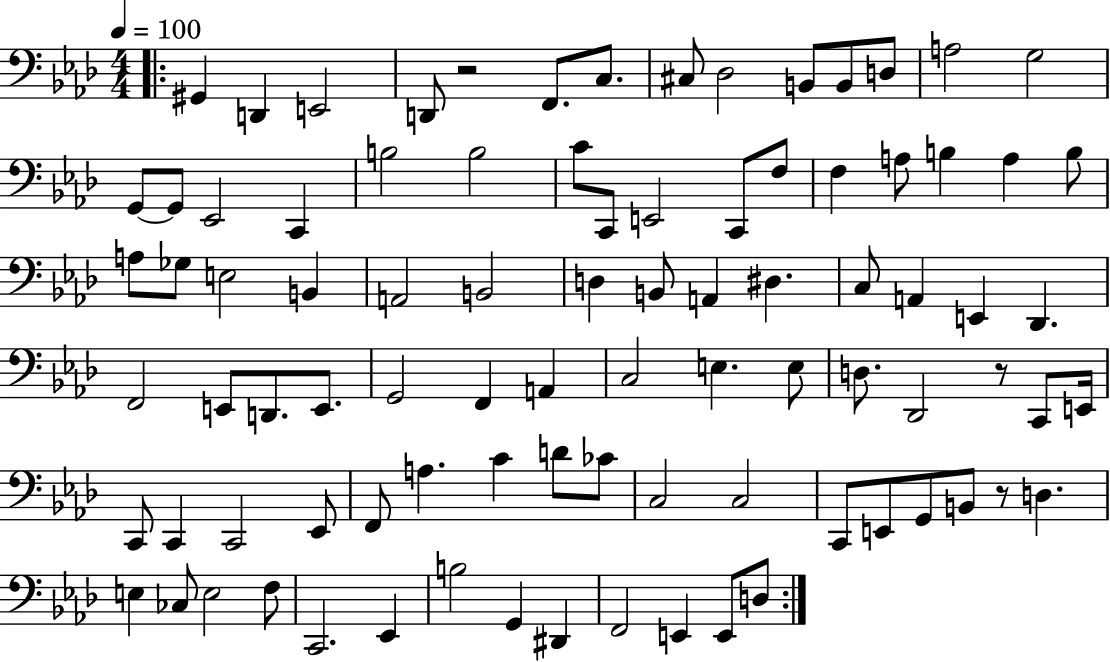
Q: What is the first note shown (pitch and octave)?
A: G#2